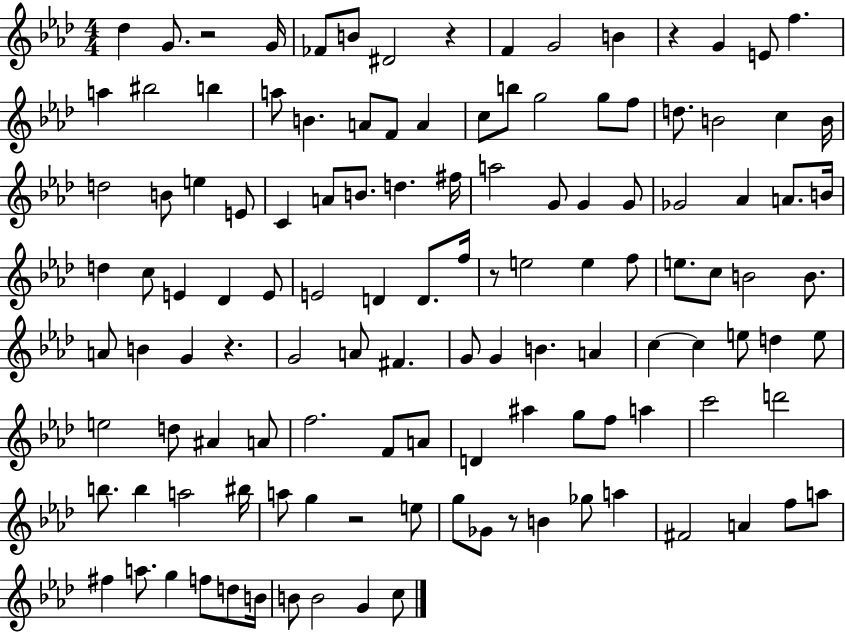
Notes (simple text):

Db5/q G4/e. R/h G4/s Fb4/e B4/e D#4/h R/q F4/q G4/h B4/q R/q G4/q E4/e F5/q. A5/q B#5/h B5/q A5/e B4/q. A4/e F4/e A4/q C5/e B5/e G5/h G5/e F5/e D5/e. B4/h C5/q B4/s D5/h B4/e E5/q E4/e C4/q A4/e B4/e. D5/q. F#5/s A5/h G4/e G4/q G4/e Gb4/h Ab4/q A4/e. B4/s D5/q C5/e E4/q Db4/q E4/e E4/h D4/q D4/e. F5/s R/e E5/h E5/q F5/e E5/e. C5/e B4/h B4/e. A4/e B4/q G4/q R/q. G4/h A4/e F#4/q. G4/e G4/q B4/q. A4/q C5/q C5/q E5/e D5/q E5/e E5/h D5/e A#4/q A4/e F5/h. F4/e A4/e D4/q A#5/q G5/e F5/e A5/q C6/h D6/h B5/e. B5/q A5/h B#5/s A5/e G5/q R/h E5/e G5/e Gb4/e R/e B4/q Gb5/e A5/q F#4/h A4/q F5/e A5/e F#5/q A5/e. G5/q F5/e D5/e B4/s B4/e B4/h G4/q C5/e